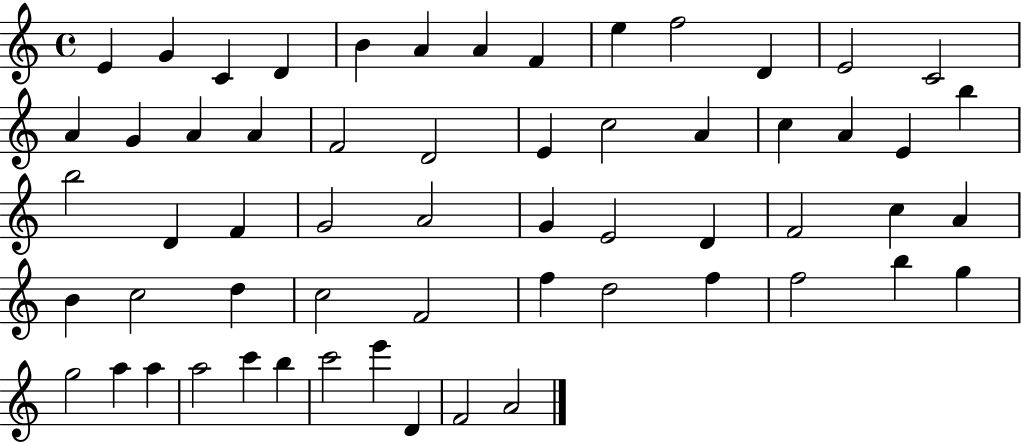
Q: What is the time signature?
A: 4/4